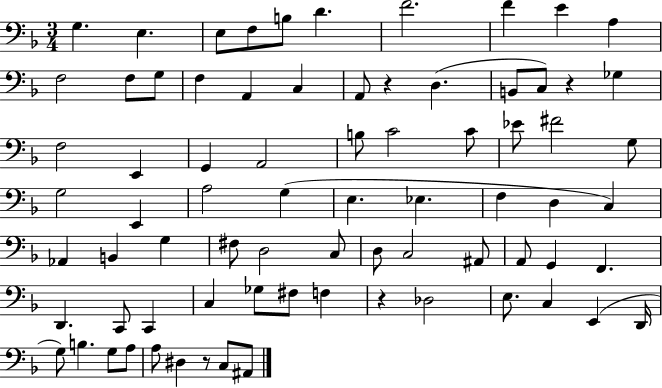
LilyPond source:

{
  \clef bass
  \numericTimeSignature
  \time 3/4
  \key f \major
  g4. e4. | e8 f8 b8 d'4. | f'2. | f'4 e'4 a4 | \break f2 f8 g8 | f4 a,4 c4 | a,8 r4 d4.( | b,8 c8) r4 ges4 | \break f2 e,4 | g,4 a,2 | b8 c'2 c'8 | ees'8 fis'2 g8 | \break g2 e,4 | a2 g4( | e4. ees4. | f4 d4 c4) | \break aes,4 b,4 g4 | fis8 d2 c8 | d8 c2 ais,8 | a,8 g,4 f,4. | \break d,4. c,8 c,4 | c4 ges8 fis8 f4 | r4 des2 | e8. c4 e,4( d,16 | \break g8) b4. g8 a8 | a8 dis4 r8 c8 ais,8 | \bar "|."
}